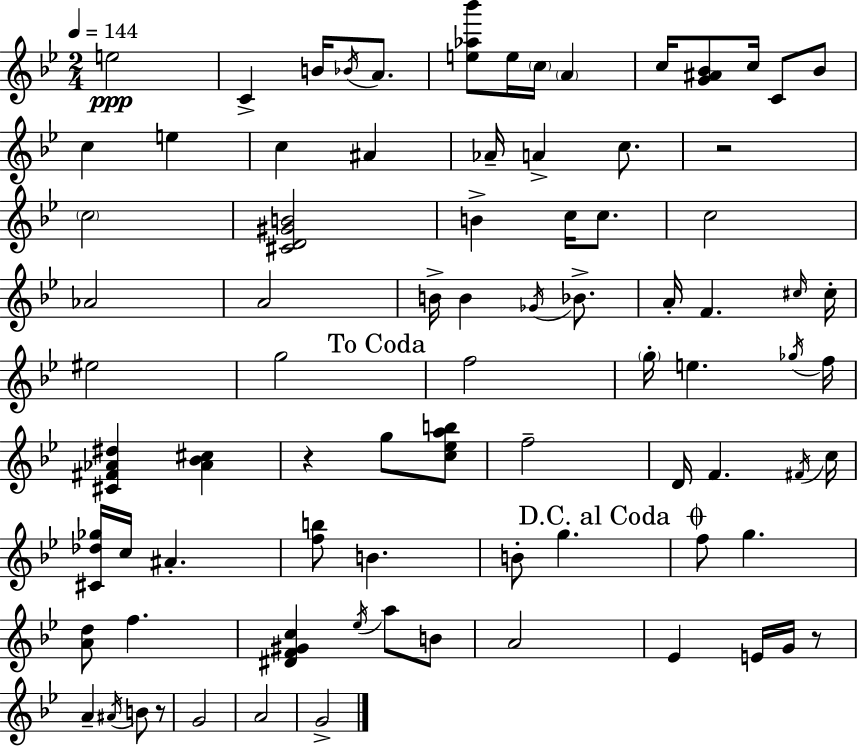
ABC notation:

X:1
T:
M:2/4
L:1/8
Q:1/4=144
K:Gm
!ppp!=e4 | !accent!C2 =B/2 {/_B/2} A3/2 | [=e_ab'] =e/2 c/2 =A2 | c/2 [G^AB] c/2 C B |
c2 =e2 | c2 ^A2 | !tenuto!_A/2 !accent!=A2 c3/2 | z4 |
c4 | [^CD^G=B]4 | !accent!=B2 c/2 c3/2 | c4 |
_A4 | A4 | !accent!=B/2 =B2 {/_G/2} !accent!_B3/2 | .A/2 F3 {^c/2} .^c/2 |
^e4 | g4 "^To Coda"| f4 | .g/2 =e3 {/_g/2} f/2 |
[^C^F_A^d]2 [_AB^c]2 | z2 g [cea=b] | !tenuto!f4 | D/2 F3 {/^F/2} c/2 |
[^C_d_g]/2 =c/2 .^A3 | [f=b] =B3 | .=B g3 "^D.C. al Coda"| !coda!f g3 |
[Ad] f3 | [^DF^Gc]2 {/e/2} a =B | A4 | E2 =E/2 G/2 z |
!tenuto!A2 {/^A/2} =B z | G4 | A4 | !accent!G4 |]